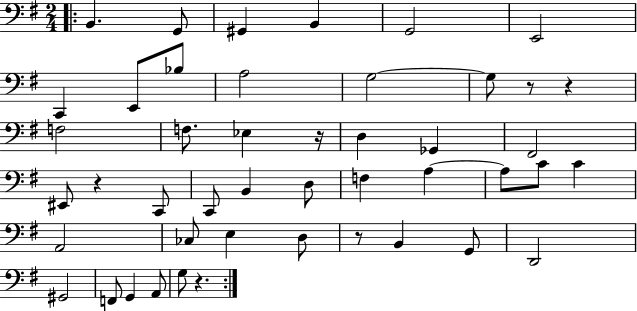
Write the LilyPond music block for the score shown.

{
  \clef bass
  \numericTimeSignature
  \time 2/4
  \key g \major
  \repeat volta 2 { \bar ".|:" b,4. g,8 | gis,4 b,4 | g,2 | e,2 | \break c,4 e,8 bes8 | a2 | g2~ | g8 r8 r4 | \break f2 | f8. ees4 r16 | d4 ges,4 | fis,2 | \break eis,8 r4 c,8 | c,8 b,4 d8 | f4 a4~ | a8 c'8 c'4 | \break a,2 | ces8 e4 d8 | r8 b,4 g,8 | d,2 | \break gis,2 | f,8 g,4 a,8 | g8 r4. | }
}